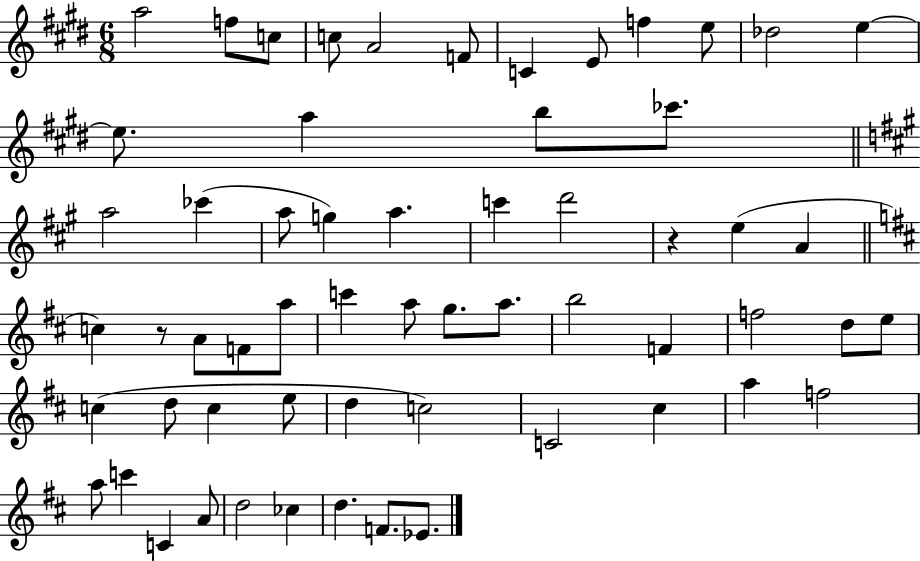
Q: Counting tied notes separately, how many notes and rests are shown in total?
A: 59